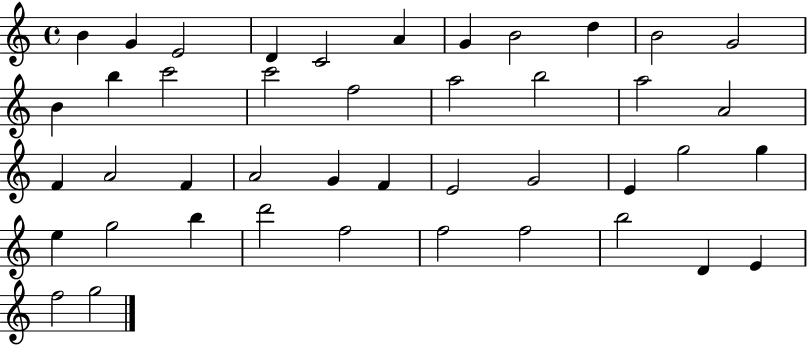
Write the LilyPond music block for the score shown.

{
  \clef treble
  \time 4/4
  \defaultTimeSignature
  \key c \major
  b'4 g'4 e'2 | d'4 c'2 a'4 | g'4 b'2 d''4 | b'2 g'2 | \break b'4 b''4 c'''2 | c'''2 f''2 | a''2 b''2 | a''2 a'2 | \break f'4 a'2 f'4 | a'2 g'4 f'4 | e'2 g'2 | e'4 g''2 g''4 | \break e''4 g''2 b''4 | d'''2 f''2 | f''2 f''2 | b''2 d'4 e'4 | \break f''2 g''2 | \bar "|."
}